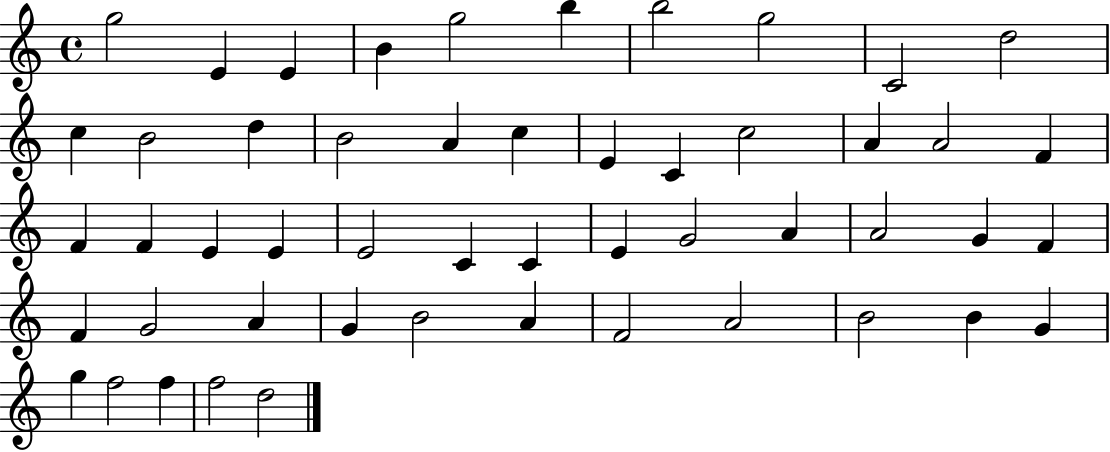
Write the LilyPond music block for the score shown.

{
  \clef treble
  \time 4/4
  \defaultTimeSignature
  \key c \major
  g''2 e'4 e'4 | b'4 g''2 b''4 | b''2 g''2 | c'2 d''2 | \break c''4 b'2 d''4 | b'2 a'4 c''4 | e'4 c'4 c''2 | a'4 a'2 f'4 | \break f'4 f'4 e'4 e'4 | e'2 c'4 c'4 | e'4 g'2 a'4 | a'2 g'4 f'4 | \break f'4 g'2 a'4 | g'4 b'2 a'4 | f'2 a'2 | b'2 b'4 g'4 | \break g''4 f''2 f''4 | f''2 d''2 | \bar "|."
}